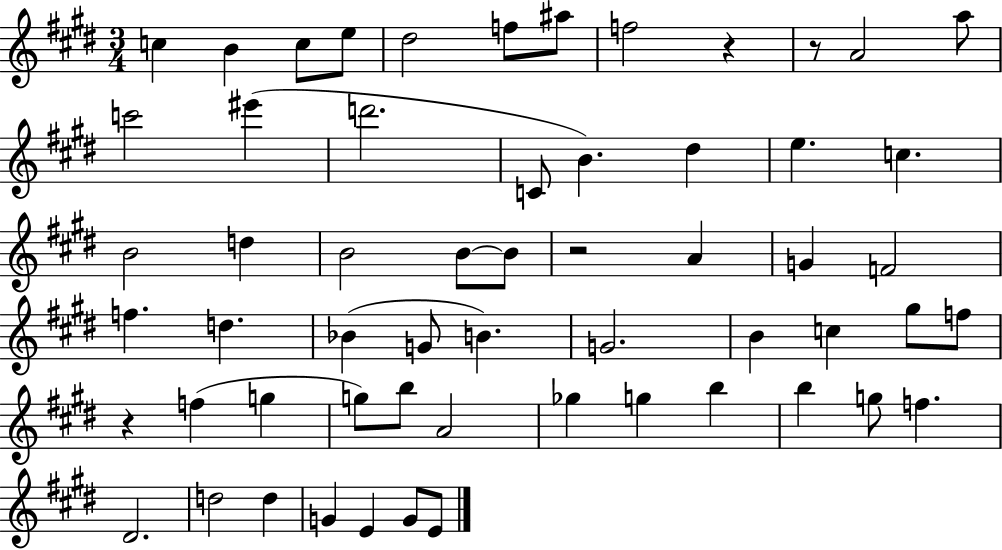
X:1
T:
M:3/4
L:1/8
K:E
=c2 B2 =c e | d4 =f ^a | =f4 z2 | z A4 a |
=c'4 (^e'2 | =d'6 | =C B3) d2 | e3 =c3 |
B4 =d2 | B4 B- B | z4 A2 | =G2 =F4 |
=f3 =d3 | (_B2 =G =B3) | =G6 | B2 =c2 g =f |
z2 (=f2 =g2 | =g) b A4 | _g2 =g2 b2 | b2 =g =f3 |
D6 | =d4 =d2 | =G2 E2 =G E |]